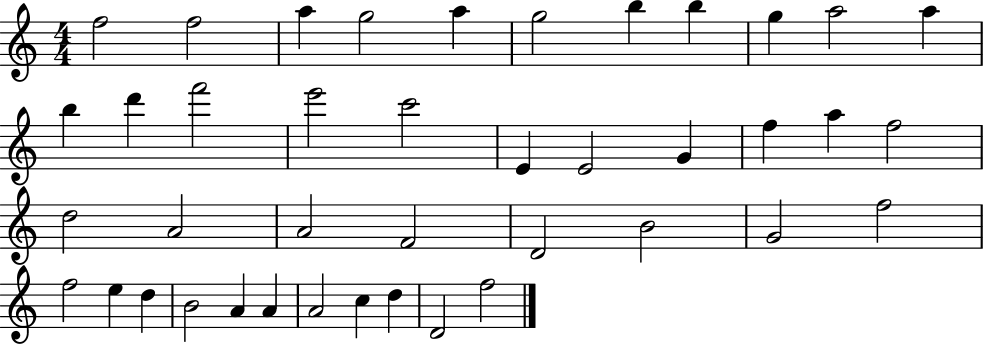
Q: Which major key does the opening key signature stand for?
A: C major